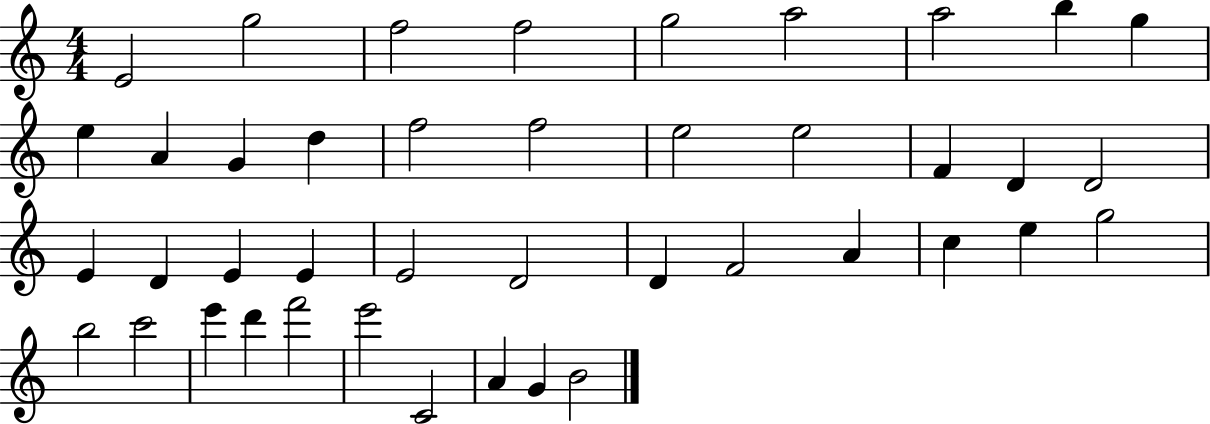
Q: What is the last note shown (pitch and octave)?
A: B4